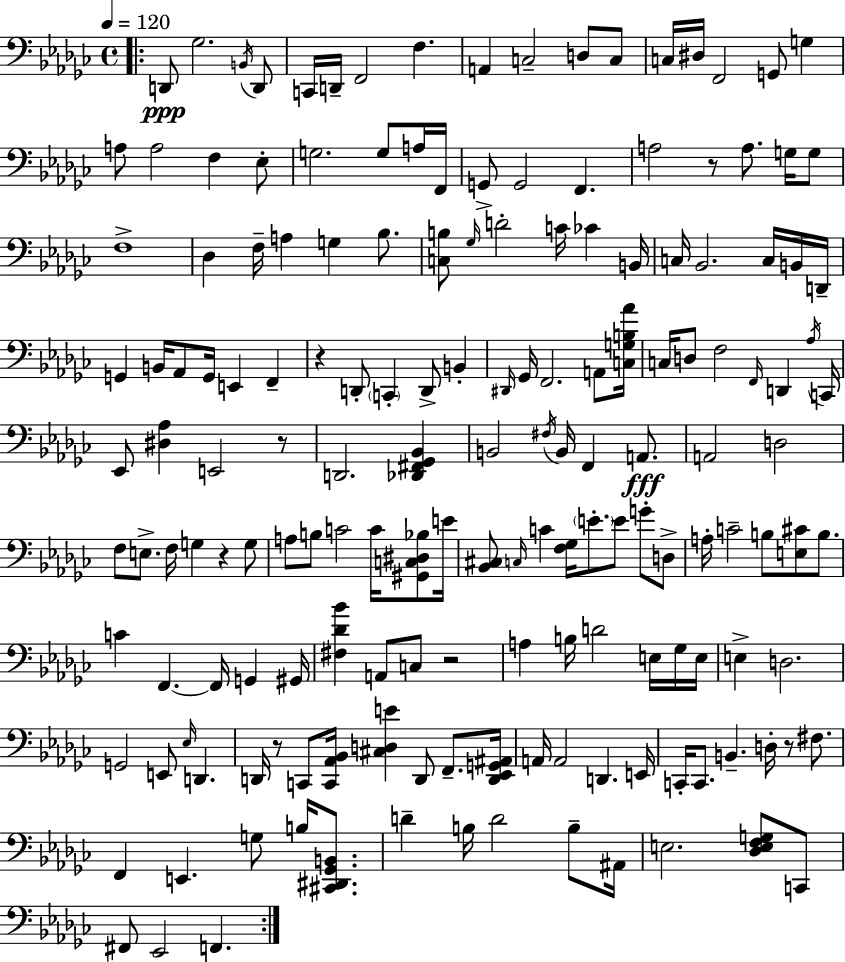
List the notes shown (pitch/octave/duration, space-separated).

D2/e Gb3/h. {B2/s} D2/e C2/s D2/s F2/h F3/q. A2/q C3/h D3/e C3/e C3/s D#3/s F2/h G2/e G3/q A3/e A3/h F3/q Eb3/e G3/h. G3/e A3/s F2/s G2/e G2/h F2/q. A3/h R/e A3/e. G3/s G3/e F3/w Db3/q F3/s A3/q G3/q Bb3/e. [C3,B3]/e {Gb3/s} D4/h C4/s Cb4/q B2/s C3/s Bb2/h. C3/s B2/s D2/s G2/q B2/s Ab2/e G2/s E2/q F2/q R/q D2/e C2/q D2/e B2/q {D#2/s} Gb2/s F2/h. A2/e [C3,G3,B3,Ab4]/s C3/s D3/e F3/h {F2/s} D2/q {Ab3/s} C2/s Eb2/e [D#3,Ab3]/q E2/h R/e D2/h. [Db2,F#2,Gb2,Bb2]/q B2/h {F#3/s} B2/s F2/q A2/e. A2/h D3/h F3/e E3/e. F3/s G3/q R/q G3/e A3/e B3/e C4/h C4/s [G#2,C3,D#3,Bb3]/e E4/s [Bb2,C#3]/e {C3/s} C4/q [F3,Gb3]/s E4/e. E4/e G4/e D3/e A3/s C4/h B3/e [E3,C#4]/e B3/e. C4/q F2/q. F2/s G2/q G#2/s [F#3,Db4,Bb4]/q A2/e C3/e R/h A3/q B3/s D4/h E3/s Gb3/s E3/s E3/q D3/h. G2/h E2/e {Eb3/s} D2/q. D2/s R/e C2/e [C2,Ab2,Bb2]/s [C#3,D3,E4]/q D2/e F2/e. [D2,Eb2,G2,A#2]/s A2/s A2/h D2/q. E2/s C2/s C2/e. B2/q. D3/s R/e F#3/e. F2/q E2/q. G3/e B3/s [C#2,D#2,Gb2,B2]/e. D4/q B3/s D4/h B3/e A#2/s E3/h. [Db3,E3,F3,G3]/e C2/e F#2/e Eb2/h F2/q.